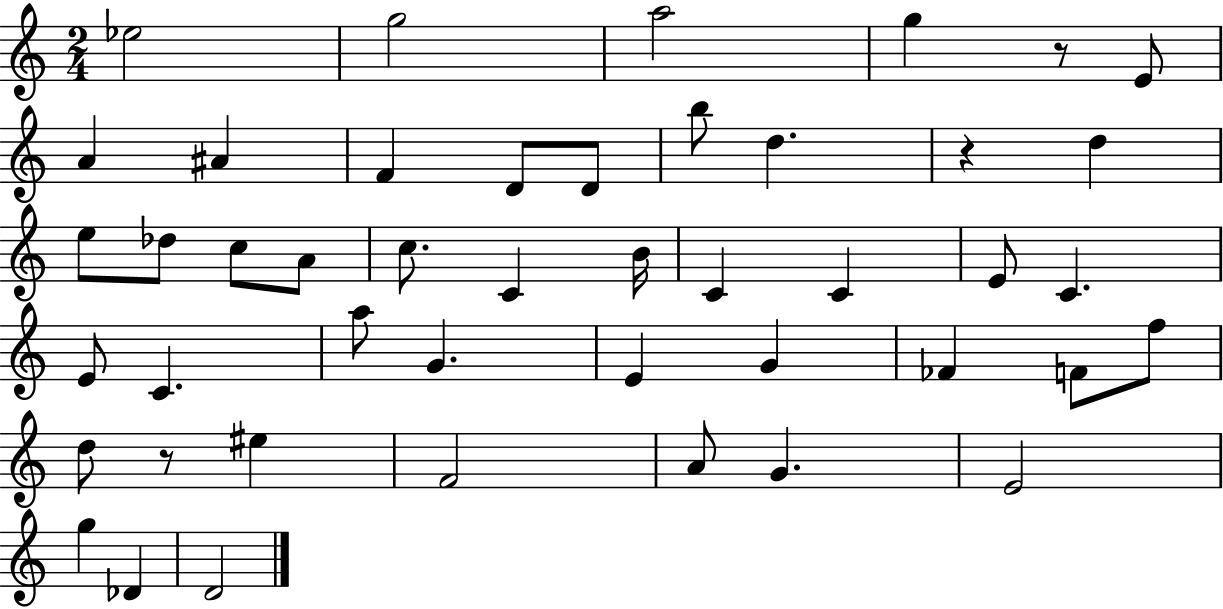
X:1
T:
M:2/4
L:1/8
K:C
_e4 | g4 | a4 | g2 z E |
A2 ^A2 | F2 D D | b d3 | z2 d2 |
e _d c A | c3/2 C2 B/2 | C2 C2 | E C3 |
E C3 | a G3 | E2 G2 | _F2 =F =f |
d z ^e2 | F4 | A G3 | E4 |
g2 _D2 | D4 |]